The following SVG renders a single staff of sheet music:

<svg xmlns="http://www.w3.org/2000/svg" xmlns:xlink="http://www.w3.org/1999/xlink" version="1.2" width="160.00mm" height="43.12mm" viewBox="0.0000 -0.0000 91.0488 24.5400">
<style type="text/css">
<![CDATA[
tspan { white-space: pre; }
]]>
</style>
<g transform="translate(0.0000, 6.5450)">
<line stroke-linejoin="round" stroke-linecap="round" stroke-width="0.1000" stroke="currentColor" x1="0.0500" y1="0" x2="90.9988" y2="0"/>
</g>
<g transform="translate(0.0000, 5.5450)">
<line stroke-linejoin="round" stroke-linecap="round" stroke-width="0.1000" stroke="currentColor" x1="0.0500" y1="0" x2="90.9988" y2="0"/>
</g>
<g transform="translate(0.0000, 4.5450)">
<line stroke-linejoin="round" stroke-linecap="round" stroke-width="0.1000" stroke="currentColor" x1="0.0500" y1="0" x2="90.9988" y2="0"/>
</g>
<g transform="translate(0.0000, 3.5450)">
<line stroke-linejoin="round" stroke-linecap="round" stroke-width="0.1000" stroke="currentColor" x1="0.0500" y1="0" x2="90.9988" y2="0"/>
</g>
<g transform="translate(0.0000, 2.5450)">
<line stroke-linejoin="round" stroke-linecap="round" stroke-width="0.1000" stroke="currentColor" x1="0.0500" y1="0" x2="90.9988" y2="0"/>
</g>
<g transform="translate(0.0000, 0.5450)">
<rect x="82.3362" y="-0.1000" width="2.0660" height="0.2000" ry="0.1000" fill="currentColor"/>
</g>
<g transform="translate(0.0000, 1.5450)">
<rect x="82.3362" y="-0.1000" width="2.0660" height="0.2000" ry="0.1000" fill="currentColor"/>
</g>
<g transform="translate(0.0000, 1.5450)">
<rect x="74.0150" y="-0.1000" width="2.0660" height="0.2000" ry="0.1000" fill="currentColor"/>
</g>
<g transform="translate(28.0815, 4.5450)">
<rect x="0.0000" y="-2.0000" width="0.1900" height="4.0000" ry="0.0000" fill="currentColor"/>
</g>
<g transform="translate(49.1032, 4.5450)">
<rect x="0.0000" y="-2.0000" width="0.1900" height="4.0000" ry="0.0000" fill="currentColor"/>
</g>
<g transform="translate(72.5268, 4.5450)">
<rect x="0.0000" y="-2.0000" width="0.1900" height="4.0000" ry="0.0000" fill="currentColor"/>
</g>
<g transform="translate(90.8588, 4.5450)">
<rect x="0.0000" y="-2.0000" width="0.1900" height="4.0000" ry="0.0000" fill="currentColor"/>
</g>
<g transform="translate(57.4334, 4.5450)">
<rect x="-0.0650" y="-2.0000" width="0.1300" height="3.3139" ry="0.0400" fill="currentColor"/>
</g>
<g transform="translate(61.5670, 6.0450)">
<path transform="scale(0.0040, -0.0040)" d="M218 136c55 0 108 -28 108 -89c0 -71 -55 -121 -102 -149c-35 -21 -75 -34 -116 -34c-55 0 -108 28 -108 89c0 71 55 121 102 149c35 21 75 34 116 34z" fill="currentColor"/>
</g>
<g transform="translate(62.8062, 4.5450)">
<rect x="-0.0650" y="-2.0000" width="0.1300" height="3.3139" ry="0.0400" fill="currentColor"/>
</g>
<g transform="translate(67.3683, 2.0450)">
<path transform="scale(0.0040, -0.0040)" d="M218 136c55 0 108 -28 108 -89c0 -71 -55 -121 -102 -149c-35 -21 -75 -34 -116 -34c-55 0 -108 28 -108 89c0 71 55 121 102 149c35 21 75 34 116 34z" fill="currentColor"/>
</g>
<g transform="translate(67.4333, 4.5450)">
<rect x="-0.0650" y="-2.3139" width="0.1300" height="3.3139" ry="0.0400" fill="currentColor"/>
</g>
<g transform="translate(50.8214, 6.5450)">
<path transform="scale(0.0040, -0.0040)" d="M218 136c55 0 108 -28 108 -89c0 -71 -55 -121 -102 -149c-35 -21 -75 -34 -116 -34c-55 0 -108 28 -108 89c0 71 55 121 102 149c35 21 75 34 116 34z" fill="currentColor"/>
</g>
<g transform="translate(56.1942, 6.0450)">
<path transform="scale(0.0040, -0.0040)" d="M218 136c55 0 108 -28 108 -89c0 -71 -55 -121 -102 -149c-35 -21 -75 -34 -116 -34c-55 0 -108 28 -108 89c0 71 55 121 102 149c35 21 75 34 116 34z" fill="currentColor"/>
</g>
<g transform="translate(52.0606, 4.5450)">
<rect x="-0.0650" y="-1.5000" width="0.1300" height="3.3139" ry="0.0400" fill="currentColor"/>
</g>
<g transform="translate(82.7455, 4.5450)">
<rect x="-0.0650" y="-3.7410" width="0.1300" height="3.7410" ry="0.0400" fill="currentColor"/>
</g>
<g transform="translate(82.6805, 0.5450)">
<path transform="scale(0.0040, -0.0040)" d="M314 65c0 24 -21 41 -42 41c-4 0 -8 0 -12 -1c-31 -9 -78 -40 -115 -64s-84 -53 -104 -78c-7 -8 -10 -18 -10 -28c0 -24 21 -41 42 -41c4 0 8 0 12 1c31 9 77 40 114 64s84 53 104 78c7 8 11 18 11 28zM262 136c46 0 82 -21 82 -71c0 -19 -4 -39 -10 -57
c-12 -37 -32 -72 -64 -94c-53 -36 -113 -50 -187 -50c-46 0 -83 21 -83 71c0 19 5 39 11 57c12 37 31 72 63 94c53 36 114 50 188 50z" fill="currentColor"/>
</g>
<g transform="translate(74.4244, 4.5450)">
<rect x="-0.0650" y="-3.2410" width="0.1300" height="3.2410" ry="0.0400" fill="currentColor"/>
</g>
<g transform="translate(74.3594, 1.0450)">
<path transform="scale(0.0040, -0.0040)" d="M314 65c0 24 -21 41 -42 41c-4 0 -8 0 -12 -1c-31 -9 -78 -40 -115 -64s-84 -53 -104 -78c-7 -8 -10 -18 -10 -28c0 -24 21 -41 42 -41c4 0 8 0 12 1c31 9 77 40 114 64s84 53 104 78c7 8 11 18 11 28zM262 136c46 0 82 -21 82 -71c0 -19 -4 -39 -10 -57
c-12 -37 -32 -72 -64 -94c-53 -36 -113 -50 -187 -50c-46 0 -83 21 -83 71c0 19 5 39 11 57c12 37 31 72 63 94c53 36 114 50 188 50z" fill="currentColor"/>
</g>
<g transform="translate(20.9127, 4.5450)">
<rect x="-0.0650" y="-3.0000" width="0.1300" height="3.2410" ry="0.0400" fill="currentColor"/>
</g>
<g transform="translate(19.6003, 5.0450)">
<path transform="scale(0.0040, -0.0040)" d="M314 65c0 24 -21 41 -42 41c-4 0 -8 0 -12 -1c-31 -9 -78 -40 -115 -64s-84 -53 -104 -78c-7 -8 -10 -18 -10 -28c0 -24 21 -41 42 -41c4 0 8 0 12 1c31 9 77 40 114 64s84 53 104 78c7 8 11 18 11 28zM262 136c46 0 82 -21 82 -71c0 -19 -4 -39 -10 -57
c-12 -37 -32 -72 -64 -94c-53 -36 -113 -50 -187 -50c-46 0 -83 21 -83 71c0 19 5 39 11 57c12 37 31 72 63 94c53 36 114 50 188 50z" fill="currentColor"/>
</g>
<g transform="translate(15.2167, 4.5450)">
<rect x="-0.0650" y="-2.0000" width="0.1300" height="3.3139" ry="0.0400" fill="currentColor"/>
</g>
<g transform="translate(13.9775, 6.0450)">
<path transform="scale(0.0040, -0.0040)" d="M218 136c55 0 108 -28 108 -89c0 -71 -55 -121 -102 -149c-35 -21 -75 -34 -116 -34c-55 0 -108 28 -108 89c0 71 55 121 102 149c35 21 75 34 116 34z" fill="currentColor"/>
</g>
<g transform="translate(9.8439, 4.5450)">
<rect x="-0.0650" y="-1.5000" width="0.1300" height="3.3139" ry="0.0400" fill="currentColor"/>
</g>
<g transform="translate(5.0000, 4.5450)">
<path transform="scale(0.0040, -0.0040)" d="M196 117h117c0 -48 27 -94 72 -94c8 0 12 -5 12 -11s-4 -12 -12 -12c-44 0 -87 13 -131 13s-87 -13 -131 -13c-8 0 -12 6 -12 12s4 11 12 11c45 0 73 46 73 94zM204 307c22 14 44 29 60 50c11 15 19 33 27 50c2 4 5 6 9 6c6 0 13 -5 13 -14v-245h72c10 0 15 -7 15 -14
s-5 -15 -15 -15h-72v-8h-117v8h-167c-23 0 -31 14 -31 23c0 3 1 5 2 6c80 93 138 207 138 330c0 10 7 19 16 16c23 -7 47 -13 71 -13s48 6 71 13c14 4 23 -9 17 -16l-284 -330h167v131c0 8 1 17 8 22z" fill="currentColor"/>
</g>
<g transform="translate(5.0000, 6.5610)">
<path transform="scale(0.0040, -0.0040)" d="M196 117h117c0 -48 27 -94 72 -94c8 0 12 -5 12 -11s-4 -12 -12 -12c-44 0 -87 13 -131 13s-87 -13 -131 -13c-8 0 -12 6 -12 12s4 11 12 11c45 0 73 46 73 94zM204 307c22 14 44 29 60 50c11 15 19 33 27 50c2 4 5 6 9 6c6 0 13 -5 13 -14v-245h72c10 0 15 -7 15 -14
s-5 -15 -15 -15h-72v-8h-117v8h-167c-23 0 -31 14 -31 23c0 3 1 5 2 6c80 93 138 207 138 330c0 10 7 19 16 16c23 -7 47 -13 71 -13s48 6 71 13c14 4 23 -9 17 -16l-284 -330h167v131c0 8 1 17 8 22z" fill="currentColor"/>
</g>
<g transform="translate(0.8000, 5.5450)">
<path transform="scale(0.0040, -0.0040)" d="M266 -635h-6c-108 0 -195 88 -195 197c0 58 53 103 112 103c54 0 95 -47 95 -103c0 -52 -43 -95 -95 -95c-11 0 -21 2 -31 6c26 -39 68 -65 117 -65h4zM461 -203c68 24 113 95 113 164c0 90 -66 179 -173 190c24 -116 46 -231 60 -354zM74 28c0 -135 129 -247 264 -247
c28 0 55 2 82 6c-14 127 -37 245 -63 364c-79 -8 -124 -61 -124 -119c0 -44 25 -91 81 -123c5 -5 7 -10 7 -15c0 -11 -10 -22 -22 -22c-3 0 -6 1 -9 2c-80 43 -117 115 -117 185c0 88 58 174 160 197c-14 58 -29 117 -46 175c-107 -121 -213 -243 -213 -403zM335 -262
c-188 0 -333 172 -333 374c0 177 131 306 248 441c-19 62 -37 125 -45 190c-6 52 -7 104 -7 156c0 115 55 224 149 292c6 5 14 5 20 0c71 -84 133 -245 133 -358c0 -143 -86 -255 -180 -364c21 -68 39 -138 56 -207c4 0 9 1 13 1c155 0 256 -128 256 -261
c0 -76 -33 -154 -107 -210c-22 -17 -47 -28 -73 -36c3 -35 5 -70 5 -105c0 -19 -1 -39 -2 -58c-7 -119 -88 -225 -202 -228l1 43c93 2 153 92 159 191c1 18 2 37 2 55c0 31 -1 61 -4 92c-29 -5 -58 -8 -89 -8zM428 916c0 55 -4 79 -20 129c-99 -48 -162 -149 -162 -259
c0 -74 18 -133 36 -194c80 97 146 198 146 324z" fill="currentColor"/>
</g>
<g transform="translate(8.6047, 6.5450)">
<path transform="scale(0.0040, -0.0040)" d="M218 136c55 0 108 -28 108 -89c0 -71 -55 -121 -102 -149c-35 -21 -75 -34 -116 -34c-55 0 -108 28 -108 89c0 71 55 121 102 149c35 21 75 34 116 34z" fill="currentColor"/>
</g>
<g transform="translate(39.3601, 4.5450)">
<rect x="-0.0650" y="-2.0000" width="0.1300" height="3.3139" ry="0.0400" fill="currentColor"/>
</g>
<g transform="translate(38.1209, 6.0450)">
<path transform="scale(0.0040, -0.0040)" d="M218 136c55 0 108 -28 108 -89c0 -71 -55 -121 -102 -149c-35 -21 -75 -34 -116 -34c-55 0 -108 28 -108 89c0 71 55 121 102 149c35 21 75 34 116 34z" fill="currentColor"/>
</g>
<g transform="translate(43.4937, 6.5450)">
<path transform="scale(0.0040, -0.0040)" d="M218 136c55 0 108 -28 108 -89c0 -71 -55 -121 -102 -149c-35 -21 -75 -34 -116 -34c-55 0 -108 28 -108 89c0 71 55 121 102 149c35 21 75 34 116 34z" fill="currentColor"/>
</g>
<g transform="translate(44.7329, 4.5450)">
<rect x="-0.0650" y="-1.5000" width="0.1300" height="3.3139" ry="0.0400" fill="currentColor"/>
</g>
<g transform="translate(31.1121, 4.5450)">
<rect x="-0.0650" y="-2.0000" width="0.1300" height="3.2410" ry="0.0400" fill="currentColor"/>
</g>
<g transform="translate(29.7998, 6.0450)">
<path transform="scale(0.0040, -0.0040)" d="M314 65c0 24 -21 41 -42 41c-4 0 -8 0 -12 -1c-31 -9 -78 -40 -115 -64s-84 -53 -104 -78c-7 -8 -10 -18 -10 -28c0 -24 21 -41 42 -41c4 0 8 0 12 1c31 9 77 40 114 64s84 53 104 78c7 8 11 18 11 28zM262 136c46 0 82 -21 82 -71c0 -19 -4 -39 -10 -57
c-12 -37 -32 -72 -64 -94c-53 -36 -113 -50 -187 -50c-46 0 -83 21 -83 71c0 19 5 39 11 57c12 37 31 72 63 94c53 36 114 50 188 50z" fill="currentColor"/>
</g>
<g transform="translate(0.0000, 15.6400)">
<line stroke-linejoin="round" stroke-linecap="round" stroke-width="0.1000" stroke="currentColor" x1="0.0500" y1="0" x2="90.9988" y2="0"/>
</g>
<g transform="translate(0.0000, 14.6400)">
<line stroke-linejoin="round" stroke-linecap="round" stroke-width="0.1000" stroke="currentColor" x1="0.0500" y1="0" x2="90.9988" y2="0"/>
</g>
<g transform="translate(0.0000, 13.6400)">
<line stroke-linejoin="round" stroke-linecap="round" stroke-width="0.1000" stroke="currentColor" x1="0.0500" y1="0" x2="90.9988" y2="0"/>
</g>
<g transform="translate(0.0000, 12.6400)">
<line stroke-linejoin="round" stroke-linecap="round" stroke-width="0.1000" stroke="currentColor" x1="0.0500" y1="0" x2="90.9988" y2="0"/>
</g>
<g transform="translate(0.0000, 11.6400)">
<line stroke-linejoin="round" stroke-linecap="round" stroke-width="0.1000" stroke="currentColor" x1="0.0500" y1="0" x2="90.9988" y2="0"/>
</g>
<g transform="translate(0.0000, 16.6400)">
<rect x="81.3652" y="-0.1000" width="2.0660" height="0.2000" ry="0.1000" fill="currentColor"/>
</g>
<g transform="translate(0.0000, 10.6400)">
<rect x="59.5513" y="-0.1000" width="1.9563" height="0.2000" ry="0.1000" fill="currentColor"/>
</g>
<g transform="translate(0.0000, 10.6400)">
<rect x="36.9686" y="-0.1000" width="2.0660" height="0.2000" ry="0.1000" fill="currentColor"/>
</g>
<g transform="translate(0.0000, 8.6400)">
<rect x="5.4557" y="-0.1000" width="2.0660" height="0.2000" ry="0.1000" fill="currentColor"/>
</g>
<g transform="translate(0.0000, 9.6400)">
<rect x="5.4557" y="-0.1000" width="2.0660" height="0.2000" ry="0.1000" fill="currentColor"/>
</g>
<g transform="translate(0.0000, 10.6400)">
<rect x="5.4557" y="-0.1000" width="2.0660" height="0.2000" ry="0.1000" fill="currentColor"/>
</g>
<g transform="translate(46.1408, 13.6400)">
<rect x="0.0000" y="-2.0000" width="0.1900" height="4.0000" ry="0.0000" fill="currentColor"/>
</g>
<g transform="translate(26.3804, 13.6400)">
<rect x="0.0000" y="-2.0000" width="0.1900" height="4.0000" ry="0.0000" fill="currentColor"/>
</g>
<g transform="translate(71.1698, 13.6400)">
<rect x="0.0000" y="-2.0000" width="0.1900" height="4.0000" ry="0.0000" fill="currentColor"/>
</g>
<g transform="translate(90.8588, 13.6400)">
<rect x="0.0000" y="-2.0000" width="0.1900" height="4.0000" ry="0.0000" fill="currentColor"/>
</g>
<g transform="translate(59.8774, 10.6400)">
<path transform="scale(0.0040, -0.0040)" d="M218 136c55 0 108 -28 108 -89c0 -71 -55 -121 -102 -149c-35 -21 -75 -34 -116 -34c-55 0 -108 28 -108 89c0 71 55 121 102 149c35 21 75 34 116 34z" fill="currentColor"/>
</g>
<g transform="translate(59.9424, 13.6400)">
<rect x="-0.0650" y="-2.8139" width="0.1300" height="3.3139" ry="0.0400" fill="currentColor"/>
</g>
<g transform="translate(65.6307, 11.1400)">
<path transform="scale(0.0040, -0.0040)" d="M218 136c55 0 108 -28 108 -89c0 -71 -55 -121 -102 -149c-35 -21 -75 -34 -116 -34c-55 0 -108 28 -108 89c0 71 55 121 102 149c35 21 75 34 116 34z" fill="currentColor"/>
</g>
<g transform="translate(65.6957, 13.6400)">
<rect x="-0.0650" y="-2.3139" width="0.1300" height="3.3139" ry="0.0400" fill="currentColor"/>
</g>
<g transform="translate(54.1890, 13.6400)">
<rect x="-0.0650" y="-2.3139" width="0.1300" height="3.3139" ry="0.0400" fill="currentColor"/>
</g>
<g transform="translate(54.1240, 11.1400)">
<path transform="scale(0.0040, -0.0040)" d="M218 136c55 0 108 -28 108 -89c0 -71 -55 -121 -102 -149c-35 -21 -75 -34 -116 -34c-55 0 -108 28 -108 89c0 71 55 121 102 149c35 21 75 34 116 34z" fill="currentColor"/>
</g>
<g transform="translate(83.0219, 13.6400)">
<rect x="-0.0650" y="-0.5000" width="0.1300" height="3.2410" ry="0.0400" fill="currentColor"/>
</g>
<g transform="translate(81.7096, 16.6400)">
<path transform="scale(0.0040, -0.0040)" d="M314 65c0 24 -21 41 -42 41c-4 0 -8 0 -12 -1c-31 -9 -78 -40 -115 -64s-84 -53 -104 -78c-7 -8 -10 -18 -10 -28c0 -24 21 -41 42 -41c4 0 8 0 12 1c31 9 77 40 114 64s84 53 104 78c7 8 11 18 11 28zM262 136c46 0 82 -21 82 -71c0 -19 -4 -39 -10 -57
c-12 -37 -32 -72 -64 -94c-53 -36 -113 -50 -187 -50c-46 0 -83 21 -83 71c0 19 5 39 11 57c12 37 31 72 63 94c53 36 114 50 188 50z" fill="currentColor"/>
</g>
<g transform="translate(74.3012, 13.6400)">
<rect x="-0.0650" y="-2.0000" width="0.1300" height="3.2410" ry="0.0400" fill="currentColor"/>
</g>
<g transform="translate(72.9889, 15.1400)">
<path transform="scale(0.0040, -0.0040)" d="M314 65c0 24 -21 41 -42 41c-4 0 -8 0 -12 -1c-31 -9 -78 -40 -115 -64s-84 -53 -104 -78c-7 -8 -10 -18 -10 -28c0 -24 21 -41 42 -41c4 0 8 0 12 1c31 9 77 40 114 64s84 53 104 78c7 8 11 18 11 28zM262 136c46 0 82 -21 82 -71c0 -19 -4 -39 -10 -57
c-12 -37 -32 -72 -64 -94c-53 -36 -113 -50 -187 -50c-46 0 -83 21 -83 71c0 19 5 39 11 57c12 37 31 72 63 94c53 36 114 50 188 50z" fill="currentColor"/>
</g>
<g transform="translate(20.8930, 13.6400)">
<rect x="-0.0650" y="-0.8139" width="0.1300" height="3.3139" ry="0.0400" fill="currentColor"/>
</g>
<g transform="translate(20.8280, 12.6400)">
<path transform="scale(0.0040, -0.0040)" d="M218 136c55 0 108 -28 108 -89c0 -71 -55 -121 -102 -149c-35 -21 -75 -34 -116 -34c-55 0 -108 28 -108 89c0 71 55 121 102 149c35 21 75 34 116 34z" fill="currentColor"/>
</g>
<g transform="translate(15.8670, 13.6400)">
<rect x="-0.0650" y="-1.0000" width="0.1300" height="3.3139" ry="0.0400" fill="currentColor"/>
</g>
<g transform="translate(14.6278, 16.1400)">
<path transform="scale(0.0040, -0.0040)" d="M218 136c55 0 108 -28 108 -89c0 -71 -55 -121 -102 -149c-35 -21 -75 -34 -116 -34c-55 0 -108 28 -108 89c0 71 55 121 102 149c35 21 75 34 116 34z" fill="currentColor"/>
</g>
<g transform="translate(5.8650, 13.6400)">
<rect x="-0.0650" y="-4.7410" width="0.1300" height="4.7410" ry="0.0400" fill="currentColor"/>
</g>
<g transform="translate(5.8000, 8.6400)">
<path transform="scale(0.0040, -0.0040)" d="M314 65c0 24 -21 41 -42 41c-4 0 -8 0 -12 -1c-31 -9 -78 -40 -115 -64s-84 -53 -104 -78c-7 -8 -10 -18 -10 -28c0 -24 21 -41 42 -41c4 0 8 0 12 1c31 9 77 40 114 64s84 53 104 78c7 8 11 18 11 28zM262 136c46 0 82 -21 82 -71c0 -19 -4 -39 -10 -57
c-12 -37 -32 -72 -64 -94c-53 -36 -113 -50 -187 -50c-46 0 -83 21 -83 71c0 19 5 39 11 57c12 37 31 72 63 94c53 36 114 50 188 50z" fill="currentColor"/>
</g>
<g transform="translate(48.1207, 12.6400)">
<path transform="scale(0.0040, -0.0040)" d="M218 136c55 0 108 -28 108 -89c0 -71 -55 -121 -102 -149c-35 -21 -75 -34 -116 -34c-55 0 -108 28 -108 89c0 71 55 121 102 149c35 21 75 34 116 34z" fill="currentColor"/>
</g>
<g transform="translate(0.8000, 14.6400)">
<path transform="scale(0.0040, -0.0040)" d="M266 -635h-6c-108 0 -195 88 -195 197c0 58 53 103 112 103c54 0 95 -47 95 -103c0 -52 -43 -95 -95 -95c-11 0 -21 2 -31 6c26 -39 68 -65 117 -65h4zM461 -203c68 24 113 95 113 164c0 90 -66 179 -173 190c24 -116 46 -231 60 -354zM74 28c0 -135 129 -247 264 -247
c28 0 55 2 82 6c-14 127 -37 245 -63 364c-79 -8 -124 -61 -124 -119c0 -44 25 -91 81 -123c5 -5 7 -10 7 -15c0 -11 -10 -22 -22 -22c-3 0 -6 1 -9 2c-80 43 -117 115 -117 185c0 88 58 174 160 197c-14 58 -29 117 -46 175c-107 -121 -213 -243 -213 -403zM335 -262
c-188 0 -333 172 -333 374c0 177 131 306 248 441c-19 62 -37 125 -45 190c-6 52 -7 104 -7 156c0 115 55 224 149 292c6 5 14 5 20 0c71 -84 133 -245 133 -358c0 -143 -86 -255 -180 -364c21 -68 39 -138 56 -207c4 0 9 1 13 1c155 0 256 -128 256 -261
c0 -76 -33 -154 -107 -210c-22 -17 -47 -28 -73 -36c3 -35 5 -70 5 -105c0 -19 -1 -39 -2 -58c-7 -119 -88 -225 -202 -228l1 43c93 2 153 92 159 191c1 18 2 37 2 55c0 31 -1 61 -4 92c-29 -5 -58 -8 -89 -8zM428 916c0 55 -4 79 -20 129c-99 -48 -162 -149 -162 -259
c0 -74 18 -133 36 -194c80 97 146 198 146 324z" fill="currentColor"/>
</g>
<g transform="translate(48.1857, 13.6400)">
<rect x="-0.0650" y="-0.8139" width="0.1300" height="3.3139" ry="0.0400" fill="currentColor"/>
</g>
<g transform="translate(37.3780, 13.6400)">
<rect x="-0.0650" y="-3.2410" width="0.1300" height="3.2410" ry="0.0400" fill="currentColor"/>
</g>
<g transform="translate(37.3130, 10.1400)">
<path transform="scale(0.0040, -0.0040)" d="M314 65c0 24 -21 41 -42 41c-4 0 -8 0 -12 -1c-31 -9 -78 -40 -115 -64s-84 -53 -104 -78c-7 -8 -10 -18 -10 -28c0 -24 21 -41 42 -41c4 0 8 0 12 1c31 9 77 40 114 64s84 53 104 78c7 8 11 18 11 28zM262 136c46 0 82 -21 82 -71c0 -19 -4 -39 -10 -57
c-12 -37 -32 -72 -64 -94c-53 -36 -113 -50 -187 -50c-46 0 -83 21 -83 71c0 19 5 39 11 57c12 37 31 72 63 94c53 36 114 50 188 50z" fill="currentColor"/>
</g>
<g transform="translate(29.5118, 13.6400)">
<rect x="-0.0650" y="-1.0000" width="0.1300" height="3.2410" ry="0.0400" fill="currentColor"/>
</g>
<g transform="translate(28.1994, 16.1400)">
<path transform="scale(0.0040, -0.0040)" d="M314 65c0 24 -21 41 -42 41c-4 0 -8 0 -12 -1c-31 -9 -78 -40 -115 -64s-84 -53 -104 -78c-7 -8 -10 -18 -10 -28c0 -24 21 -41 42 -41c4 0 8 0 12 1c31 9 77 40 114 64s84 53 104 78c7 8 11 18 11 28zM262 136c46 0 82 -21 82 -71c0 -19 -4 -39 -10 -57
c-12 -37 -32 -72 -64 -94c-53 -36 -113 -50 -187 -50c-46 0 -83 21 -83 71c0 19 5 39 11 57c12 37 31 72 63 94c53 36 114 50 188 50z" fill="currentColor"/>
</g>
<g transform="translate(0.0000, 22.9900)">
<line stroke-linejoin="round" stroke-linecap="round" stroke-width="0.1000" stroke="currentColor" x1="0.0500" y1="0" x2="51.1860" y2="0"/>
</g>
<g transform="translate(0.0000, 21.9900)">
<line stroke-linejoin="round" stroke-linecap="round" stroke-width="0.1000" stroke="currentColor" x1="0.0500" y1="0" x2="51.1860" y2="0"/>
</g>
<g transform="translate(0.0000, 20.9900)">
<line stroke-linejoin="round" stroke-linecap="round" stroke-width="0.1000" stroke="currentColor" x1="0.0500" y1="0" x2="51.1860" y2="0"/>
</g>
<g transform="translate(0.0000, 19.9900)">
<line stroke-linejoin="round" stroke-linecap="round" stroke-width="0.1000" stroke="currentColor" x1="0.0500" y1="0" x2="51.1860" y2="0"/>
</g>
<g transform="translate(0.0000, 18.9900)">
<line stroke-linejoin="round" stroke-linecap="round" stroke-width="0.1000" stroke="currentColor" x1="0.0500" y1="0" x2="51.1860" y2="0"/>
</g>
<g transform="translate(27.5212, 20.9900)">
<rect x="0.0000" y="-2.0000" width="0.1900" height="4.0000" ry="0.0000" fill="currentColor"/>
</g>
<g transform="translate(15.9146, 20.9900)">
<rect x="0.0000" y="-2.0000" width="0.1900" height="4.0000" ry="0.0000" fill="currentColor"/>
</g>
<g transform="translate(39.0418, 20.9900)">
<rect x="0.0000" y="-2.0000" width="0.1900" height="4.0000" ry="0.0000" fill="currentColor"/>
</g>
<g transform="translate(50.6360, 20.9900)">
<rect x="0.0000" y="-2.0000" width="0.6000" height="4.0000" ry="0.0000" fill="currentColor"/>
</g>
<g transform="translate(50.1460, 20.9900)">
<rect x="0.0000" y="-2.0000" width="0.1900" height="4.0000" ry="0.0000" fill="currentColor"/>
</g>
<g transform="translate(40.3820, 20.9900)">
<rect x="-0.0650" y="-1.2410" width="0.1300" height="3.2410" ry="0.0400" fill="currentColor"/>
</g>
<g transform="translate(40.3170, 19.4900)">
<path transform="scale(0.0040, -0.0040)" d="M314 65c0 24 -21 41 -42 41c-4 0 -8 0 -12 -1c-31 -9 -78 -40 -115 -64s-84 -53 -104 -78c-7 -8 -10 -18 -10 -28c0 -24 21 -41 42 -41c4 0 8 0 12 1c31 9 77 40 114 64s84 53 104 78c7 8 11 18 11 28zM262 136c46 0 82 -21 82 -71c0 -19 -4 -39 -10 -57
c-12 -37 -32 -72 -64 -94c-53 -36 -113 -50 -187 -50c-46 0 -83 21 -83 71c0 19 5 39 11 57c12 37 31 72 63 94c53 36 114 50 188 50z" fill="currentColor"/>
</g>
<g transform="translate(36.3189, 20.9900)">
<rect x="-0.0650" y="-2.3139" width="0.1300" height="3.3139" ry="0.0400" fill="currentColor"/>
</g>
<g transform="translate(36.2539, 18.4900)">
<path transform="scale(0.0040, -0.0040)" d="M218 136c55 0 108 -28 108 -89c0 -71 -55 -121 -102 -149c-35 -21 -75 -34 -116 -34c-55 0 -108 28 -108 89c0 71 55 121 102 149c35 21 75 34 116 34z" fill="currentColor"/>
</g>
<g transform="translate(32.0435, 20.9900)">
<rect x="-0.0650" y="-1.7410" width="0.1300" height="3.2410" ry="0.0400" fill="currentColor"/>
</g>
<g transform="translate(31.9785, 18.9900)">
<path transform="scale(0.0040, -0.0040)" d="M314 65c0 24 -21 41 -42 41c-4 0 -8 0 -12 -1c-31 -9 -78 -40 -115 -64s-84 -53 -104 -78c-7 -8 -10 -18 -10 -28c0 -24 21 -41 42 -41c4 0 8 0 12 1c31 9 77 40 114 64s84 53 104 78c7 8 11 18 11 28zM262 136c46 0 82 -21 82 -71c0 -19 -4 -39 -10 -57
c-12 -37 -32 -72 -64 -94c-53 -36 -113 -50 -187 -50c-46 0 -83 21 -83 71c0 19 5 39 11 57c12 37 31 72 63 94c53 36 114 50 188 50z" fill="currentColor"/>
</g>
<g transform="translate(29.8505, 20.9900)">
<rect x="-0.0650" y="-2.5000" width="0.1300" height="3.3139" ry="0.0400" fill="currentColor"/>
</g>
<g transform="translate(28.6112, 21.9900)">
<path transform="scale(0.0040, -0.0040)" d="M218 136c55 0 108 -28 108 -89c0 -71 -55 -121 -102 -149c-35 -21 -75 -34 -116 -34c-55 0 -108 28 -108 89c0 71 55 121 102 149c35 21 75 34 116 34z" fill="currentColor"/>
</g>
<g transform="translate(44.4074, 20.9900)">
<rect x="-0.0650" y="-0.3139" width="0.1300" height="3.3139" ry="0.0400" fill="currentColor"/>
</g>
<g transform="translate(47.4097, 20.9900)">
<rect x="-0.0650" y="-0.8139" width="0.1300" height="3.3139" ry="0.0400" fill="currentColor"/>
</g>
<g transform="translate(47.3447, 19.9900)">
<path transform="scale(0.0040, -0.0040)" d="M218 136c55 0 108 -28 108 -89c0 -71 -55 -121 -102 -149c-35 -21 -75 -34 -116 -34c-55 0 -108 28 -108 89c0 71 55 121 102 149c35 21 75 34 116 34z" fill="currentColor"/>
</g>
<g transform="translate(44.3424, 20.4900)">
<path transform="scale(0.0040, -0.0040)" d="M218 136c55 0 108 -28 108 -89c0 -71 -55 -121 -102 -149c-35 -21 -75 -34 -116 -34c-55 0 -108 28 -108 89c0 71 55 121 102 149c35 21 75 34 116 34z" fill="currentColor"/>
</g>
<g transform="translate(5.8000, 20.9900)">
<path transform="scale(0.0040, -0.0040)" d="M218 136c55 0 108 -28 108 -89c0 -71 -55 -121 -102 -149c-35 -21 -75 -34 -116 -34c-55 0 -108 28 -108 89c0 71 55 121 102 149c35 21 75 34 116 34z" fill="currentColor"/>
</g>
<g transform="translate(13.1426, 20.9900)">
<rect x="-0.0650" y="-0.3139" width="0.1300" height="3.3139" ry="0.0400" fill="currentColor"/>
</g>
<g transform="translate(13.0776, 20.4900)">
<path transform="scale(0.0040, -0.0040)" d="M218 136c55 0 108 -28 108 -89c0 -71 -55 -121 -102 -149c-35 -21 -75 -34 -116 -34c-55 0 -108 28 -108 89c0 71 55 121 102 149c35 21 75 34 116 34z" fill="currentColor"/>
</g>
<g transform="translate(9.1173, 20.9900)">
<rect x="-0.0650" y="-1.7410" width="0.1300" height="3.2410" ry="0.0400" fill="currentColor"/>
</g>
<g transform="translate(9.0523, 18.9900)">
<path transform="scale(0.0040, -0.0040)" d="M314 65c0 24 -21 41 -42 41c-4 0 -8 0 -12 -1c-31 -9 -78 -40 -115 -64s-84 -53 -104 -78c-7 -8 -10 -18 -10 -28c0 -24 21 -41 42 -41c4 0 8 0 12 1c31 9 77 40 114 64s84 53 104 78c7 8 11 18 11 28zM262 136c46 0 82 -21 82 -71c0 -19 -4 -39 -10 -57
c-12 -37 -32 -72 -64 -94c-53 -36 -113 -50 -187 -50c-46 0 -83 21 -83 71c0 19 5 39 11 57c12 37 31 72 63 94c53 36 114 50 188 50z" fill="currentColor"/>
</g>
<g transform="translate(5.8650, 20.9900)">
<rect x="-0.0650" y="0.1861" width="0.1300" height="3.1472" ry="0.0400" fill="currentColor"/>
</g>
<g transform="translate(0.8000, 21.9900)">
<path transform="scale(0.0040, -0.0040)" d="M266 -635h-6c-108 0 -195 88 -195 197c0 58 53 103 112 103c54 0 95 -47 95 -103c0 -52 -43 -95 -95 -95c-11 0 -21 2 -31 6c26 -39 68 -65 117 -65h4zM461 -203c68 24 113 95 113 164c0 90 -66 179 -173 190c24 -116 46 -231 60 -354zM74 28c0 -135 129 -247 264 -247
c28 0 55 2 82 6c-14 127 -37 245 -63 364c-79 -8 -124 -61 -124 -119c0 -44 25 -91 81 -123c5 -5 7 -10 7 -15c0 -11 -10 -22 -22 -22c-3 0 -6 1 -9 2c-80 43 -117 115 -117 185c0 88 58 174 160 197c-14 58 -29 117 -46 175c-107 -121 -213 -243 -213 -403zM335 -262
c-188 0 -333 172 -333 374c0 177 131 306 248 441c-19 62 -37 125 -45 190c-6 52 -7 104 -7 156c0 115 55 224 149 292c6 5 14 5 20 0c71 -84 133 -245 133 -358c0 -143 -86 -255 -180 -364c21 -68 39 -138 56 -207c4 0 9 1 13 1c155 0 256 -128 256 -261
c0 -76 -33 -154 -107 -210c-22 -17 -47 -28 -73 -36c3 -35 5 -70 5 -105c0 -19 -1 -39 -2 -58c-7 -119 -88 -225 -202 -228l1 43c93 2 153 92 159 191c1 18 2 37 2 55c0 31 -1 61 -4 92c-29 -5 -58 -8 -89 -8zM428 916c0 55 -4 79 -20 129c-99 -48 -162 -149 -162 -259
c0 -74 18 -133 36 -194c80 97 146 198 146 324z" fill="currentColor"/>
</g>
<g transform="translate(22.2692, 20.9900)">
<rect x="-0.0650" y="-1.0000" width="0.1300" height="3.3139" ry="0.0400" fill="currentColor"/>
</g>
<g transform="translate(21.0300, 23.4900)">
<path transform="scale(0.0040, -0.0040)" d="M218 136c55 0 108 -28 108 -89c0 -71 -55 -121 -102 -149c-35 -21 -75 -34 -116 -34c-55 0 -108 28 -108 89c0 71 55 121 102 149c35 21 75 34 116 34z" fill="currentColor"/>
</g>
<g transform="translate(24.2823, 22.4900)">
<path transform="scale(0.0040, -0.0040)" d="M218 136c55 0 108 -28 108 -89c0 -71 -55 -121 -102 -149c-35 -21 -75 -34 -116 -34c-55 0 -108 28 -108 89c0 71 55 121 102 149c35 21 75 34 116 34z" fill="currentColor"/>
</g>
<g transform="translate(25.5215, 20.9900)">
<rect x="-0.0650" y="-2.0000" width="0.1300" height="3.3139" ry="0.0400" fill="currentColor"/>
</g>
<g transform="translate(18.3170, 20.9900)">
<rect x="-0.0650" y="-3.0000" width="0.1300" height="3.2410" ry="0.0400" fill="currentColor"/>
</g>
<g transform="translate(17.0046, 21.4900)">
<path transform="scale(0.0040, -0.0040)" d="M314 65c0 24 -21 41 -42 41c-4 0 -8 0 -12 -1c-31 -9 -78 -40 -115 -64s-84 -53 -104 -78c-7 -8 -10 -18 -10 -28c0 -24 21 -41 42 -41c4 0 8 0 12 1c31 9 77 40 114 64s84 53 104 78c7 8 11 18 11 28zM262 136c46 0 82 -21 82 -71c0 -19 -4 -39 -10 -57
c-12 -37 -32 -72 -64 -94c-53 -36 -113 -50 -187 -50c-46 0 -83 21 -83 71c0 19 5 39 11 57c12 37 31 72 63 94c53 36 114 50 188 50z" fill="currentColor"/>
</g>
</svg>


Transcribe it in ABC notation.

X:1
T:
M:4/4
L:1/8
K:C
E2 F2 A4 | F4 F2 E2 | E2 F2 F2 g2 | b4 c'4 |
e'4 D2 d2 | D4 b4 | d2 g2 a2 g2 | F4 C4 |
B2 f4 c2 | A4 D2 F2 | G2 f4 g2 | e4 c2 d2 |]